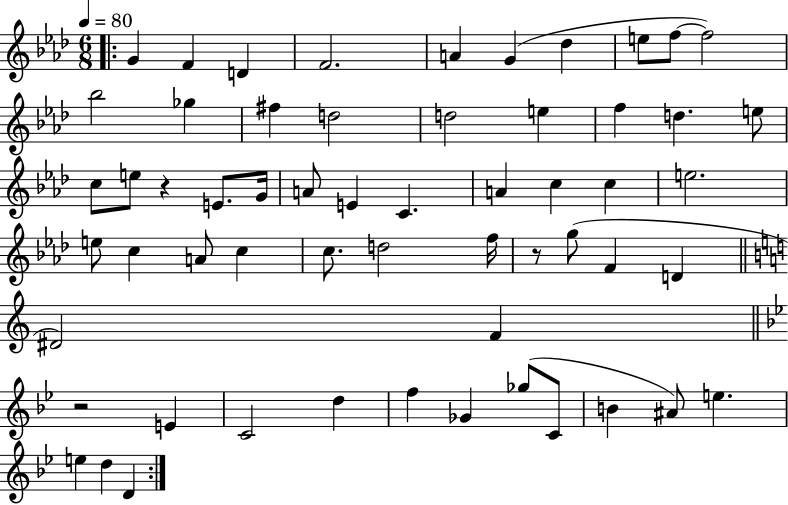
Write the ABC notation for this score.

X:1
T:
M:6/8
L:1/8
Q:1/4=80
K:Ab
|: G2 F2 =D2 | F6 | =A2 (G2 d2 | =e f- f4) |
b4 _g2 | ^f2 =d4 | =d4 =e2 | f2 =d3 =e |
c =e z2 =E3/2 G/2 | =A =E2 C3 | =A2 c2 c2 | =e6 |
=e c2 =A c2 | c3/2 =d4 f/2 | z (g F2 =D2 ||
K:C
^D4) F2 ||
K:Gm
z4 =E2 | C4 d2 | f2 _G2 (_g C | =B2 ^A) =e3 |
=e2 d2 D2 :|